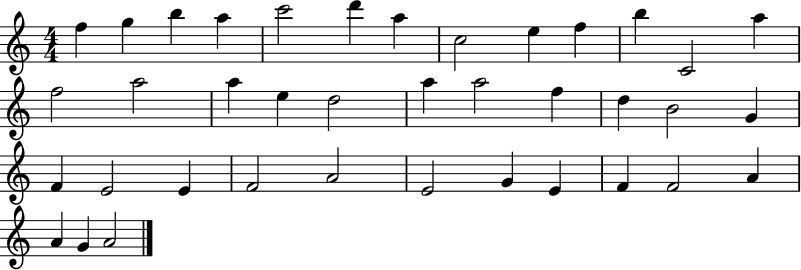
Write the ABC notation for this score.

X:1
T:
M:4/4
L:1/8
K:C
f2 g2 b2 a2 | c'4 d'2 a2 | c4 e2 f2 | b2 C4 a2 |
f4 a4 | a2 e2 d4 | a2 a4 f2 | d2 B4 G2 |
F2 E4 E2 | F4 A4 | E4 G2 E2 | F2 F4 A2 |
A2 G2 A4 |]